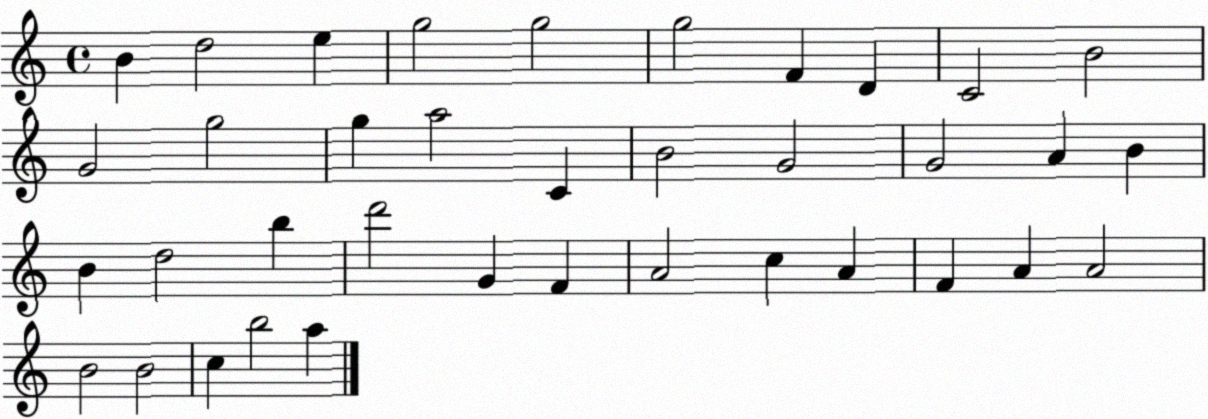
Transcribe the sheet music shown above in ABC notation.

X:1
T:
M:C
L:1/8
K:C
B2 d4 e2 | g4 g4 | g4 F2 D2 | C4 B4 |
G4 g4 | g2 a4 C2 | B4 G4 | G4 A2 B2 |
B2 d4 b2 | d'4 G2 F2 | A4 c2 A2 | F2 A2 A4 |
B4 B4 | c2 b4 a2 |]